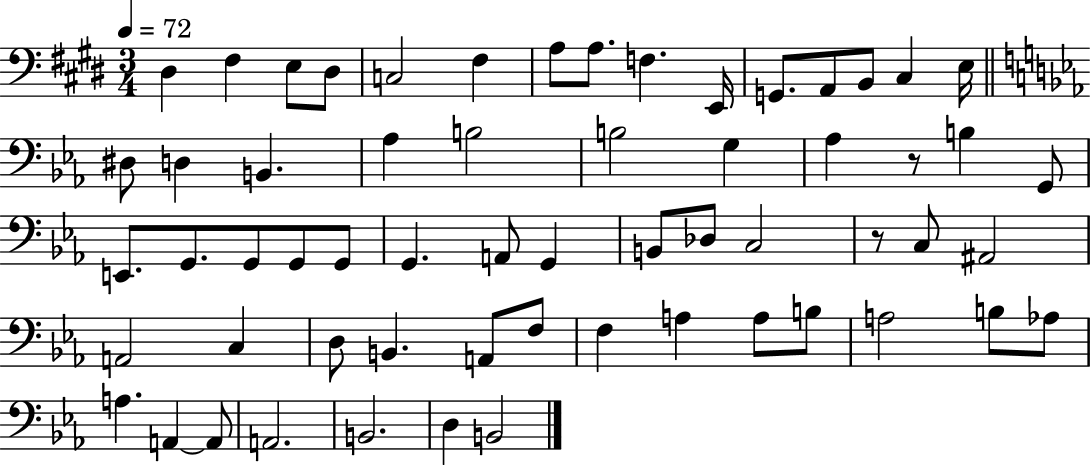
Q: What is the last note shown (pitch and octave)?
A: B2